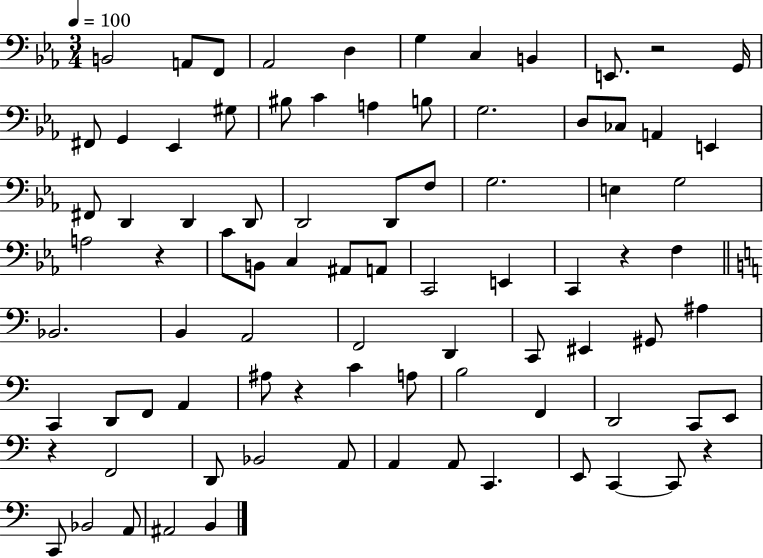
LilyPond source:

{
  \clef bass
  \numericTimeSignature
  \time 3/4
  \key ees \major
  \tempo 4 = 100
  b,2 a,8 f,8 | aes,2 d4 | g4 c4 b,4 | e,8. r2 g,16 | \break fis,8 g,4 ees,4 gis8 | bis8 c'4 a4 b8 | g2. | d8 ces8 a,4 e,4 | \break fis,8 d,4 d,4 d,8 | d,2 d,8 f8 | g2. | e4 g2 | \break a2 r4 | c'8 b,8 c4 ais,8 a,8 | c,2 e,4 | c,4 r4 f4 | \break \bar "||" \break \key c \major bes,2. | b,4 a,2 | f,2 d,4 | c,8 eis,4 gis,8 ais4 | \break c,4 d,8 f,8 a,4 | ais8 r4 c'4 a8 | b2 f,4 | d,2 c,8 e,8 | \break r4 f,2 | d,8 bes,2 a,8 | a,4 a,8 c,4. | e,8 c,4~ c,8 r4 | \break c,8 bes,2 a,8 | ais,2 b,4 | \bar "|."
}